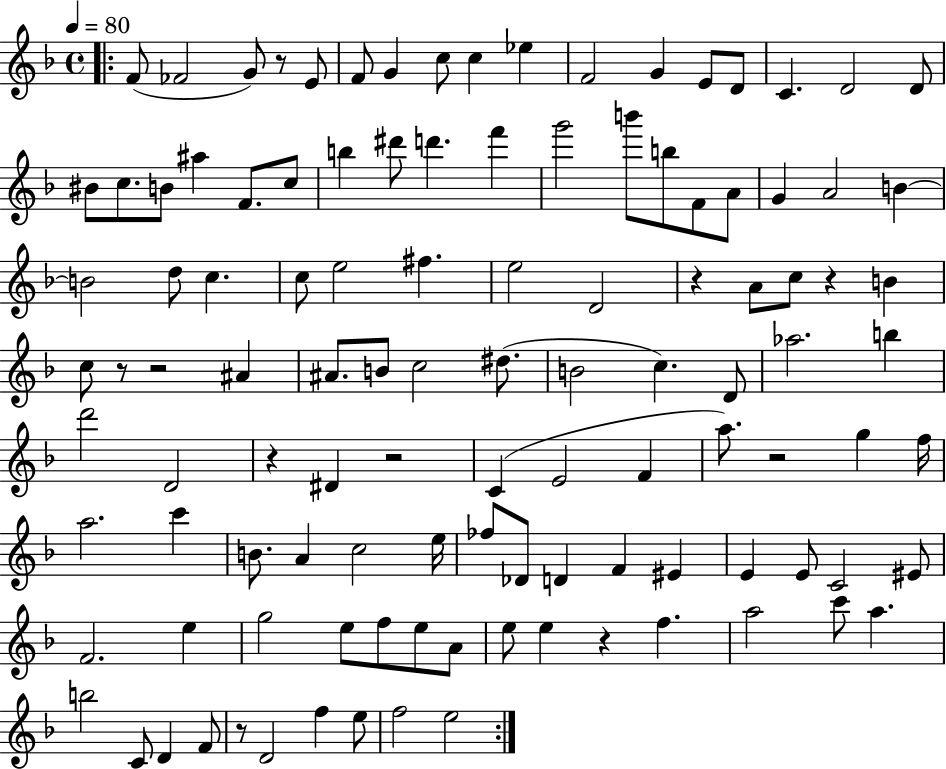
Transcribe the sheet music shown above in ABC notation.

X:1
T:
M:C
L:1/8
Q:1/4=80
K:F
|: (F _F4 G) z E | F G2 c c2 _e2 | F4 G2 E D | C3 D4 D |
^B c3/2 =B ^a2 F3/2 c | =b2 ^d' =d'3 f'2 | g'4 =b' =b F A | G2 A4 =B2- |
=B4 d c3 | c e4 ^f3 | e4 D4 | z2 A c z2 =B2 |
c z z4 ^A2 | ^A3/2 =B c4 (^d3/2 | =B4 c3) D | _a6 =b2 |
d'4 D4 | z2 ^D2 z4 | (C2 E4 F2 | a3/2) z4 g2 f/2 |
a6 c'2 | =B3/2 A2 c4 e/2 | _f _D =D2 =F2 ^E2 | E2 E C4 ^E |
F6 e2 | g4 e f e A | e e2 z2 f3 | a4 c' a3 |
=b4 C D2 F | z D4 f2 e | f4 e4 :|